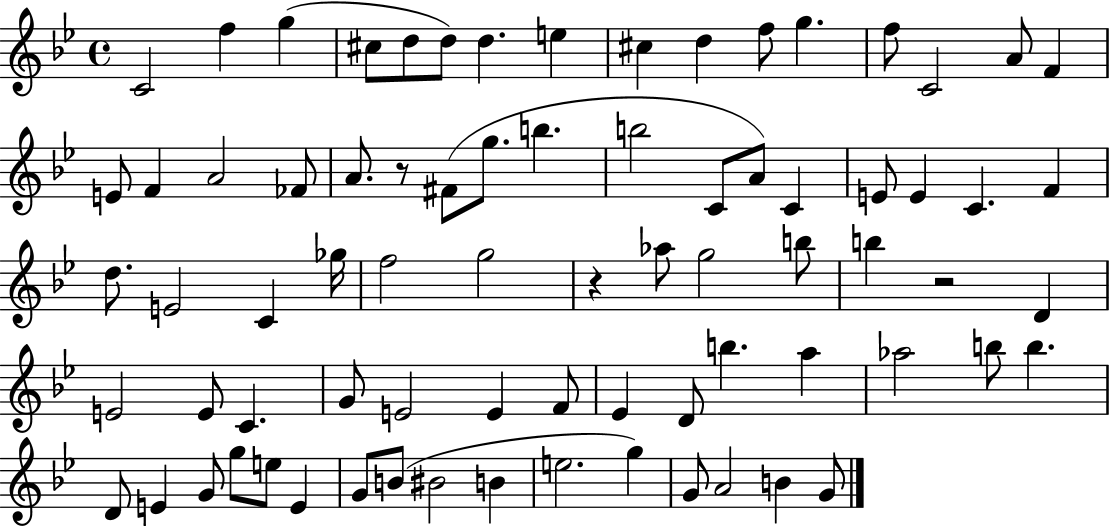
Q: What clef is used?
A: treble